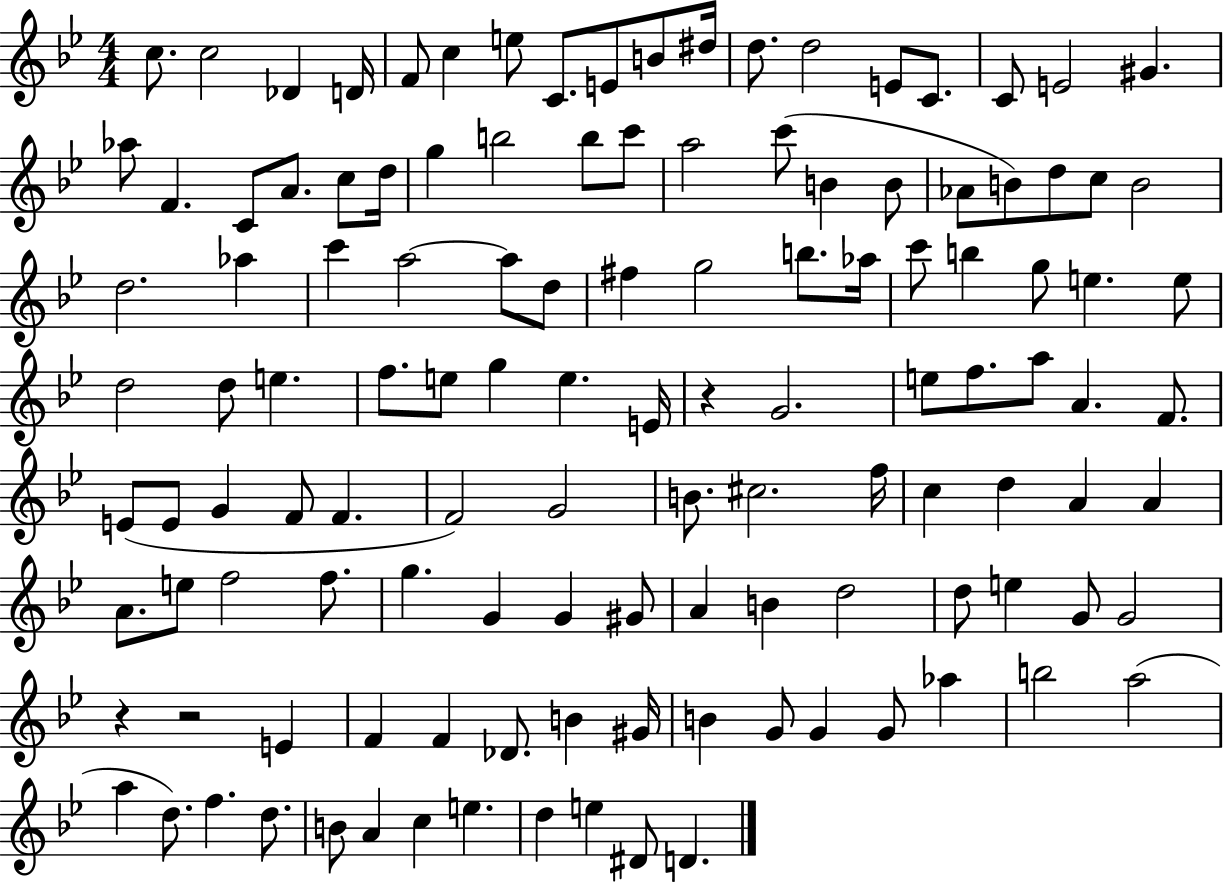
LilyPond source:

{
  \clef treble
  \numericTimeSignature
  \time 4/4
  \key bes \major
  c''8. c''2 des'4 d'16 | f'8 c''4 e''8 c'8. e'8 b'8 dis''16 | d''8. d''2 e'8 c'8. | c'8 e'2 gis'4. | \break aes''8 f'4. c'8 a'8. c''8 d''16 | g''4 b''2 b''8 c'''8 | a''2 c'''8( b'4 b'8 | aes'8 b'8) d''8 c''8 b'2 | \break d''2. aes''4 | c'''4 a''2~ a''8 d''8 | fis''4 g''2 b''8. aes''16 | c'''8 b''4 g''8 e''4. e''8 | \break d''2 d''8 e''4. | f''8. e''8 g''4 e''4. e'16 | r4 g'2. | e''8 f''8. a''8 a'4. f'8. | \break e'8( e'8 g'4 f'8 f'4. | f'2) g'2 | b'8. cis''2. f''16 | c''4 d''4 a'4 a'4 | \break a'8. e''8 f''2 f''8. | g''4. g'4 g'4 gis'8 | a'4 b'4 d''2 | d''8 e''4 g'8 g'2 | \break r4 r2 e'4 | f'4 f'4 des'8. b'4 gis'16 | b'4 g'8 g'4 g'8 aes''4 | b''2 a''2( | \break a''4 d''8.) f''4. d''8. | b'8 a'4 c''4 e''4. | d''4 e''4 dis'8 d'4. | \bar "|."
}